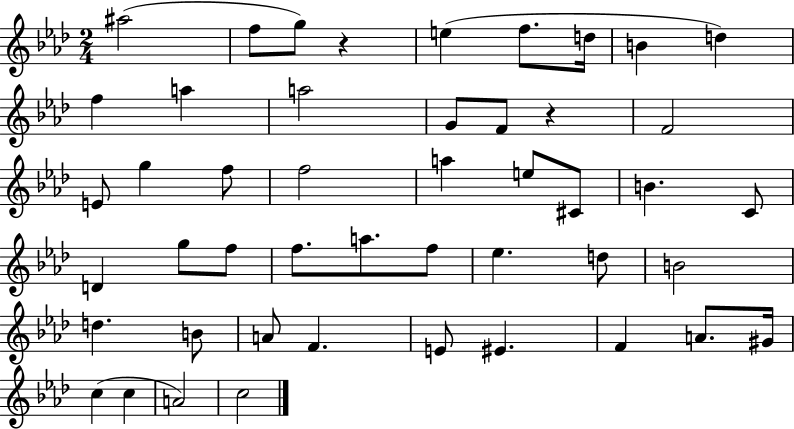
A#5/h F5/e G5/e R/q E5/q F5/e. D5/s B4/q D5/q F5/q A5/q A5/h G4/e F4/e R/q F4/h E4/e G5/q F5/e F5/h A5/q E5/e C#4/e B4/q. C4/e D4/q G5/e F5/e F5/e. A5/e. F5/e Eb5/q. D5/e B4/h D5/q. B4/e A4/e F4/q. E4/e E#4/q. F4/q A4/e. G#4/s C5/q C5/q A4/h C5/h